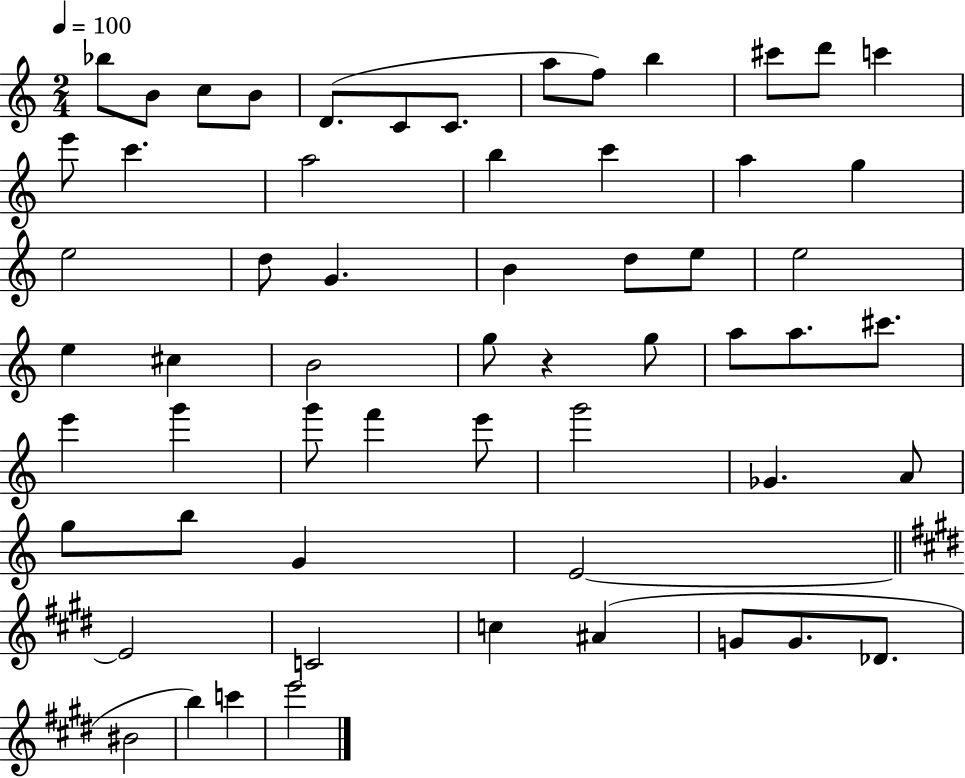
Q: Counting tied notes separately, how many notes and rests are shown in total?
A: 59